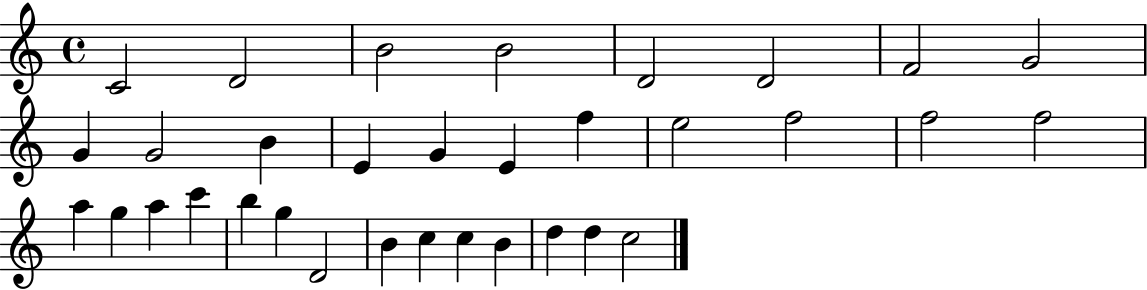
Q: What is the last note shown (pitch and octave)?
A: C5